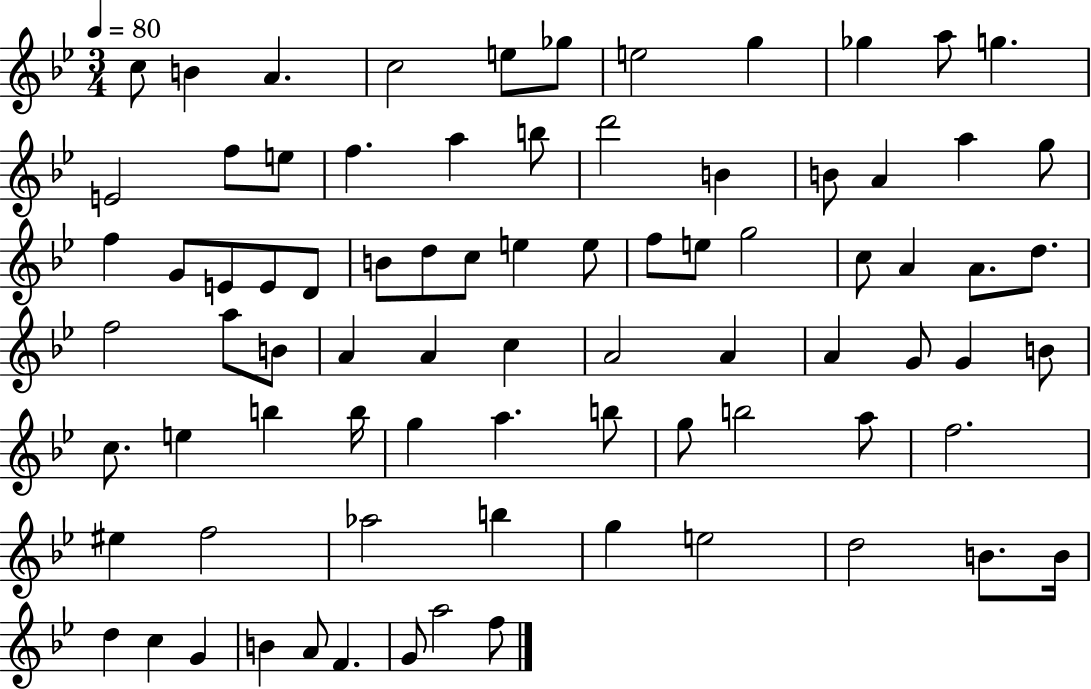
C5/e B4/q A4/q. C5/h E5/e Gb5/e E5/h G5/q Gb5/q A5/e G5/q. E4/h F5/e E5/e F5/q. A5/q B5/e D6/h B4/q B4/e A4/q A5/q G5/e F5/q G4/e E4/e E4/e D4/e B4/e D5/e C5/e E5/q E5/e F5/e E5/e G5/h C5/e A4/q A4/e. D5/e. F5/h A5/e B4/e A4/q A4/q C5/q A4/h A4/q A4/q G4/e G4/q B4/e C5/e. E5/q B5/q B5/s G5/q A5/q. B5/e G5/e B5/h A5/e F5/h. E#5/q F5/h Ab5/h B5/q G5/q E5/h D5/h B4/e. B4/s D5/q C5/q G4/q B4/q A4/e F4/q. G4/e A5/h F5/e